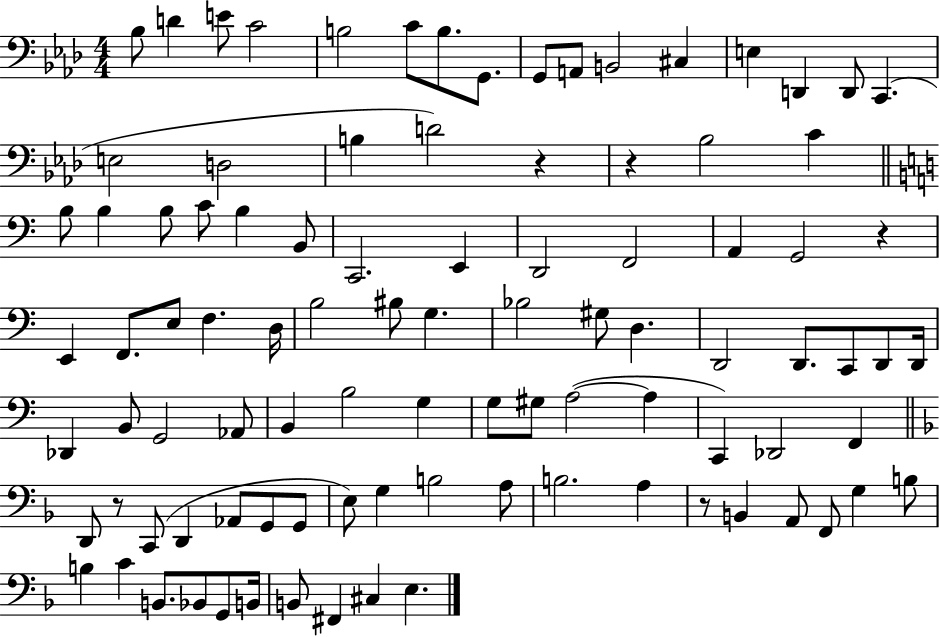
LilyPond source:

{
  \clef bass
  \numericTimeSignature
  \time 4/4
  \key aes \major
  bes8 d'4 e'8 c'2 | b2 c'8 b8. g,8. | g,8 a,8 b,2 cis4 | e4 d,4 d,8 c,4.( | \break e2 d2 | b4 d'2) r4 | r4 bes2 c'4 | \bar "||" \break \key a \minor b8 b4 b8 c'8 b4 b,8 | c,2. e,4 | d,2 f,2 | a,4 g,2 r4 | \break e,4 f,8. e8 f4. d16 | b2 bis8 g4. | bes2 gis8 d4. | d,2 d,8. c,8 d,8 d,16 | \break des,4 b,8 g,2 aes,8 | b,4 b2 g4 | g8 gis8 a2~( a4 | c,4) des,2 f,4 | \break \bar "||" \break \key d \minor d,8 r8 c,8( d,4 aes,8 g,8 g,8 | e8) g4 b2 a8 | b2. a4 | r8 b,4 a,8 f,8 g4 b8 | \break b4 c'4 b,8. bes,8 g,8 b,16 | b,8 fis,4 cis4 e4. | \bar "|."
}